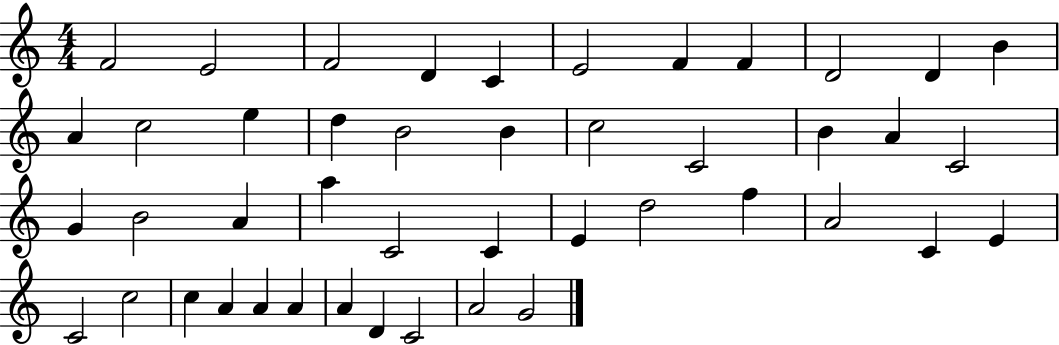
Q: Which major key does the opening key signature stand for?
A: C major